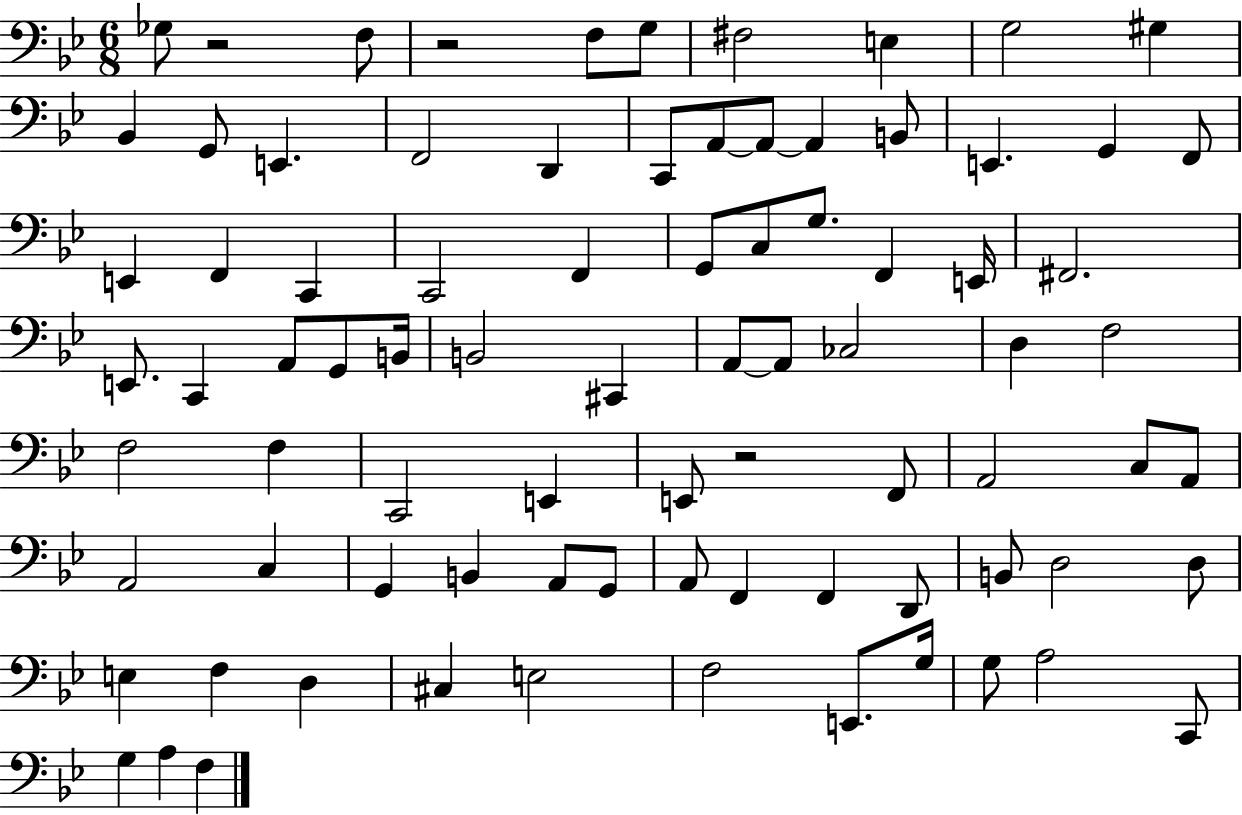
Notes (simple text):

Gb3/e R/h F3/e R/h F3/e G3/e F#3/h E3/q G3/h G#3/q Bb2/q G2/e E2/q. F2/h D2/q C2/e A2/e A2/e A2/q B2/e E2/q. G2/q F2/e E2/q F2/q C2/q C2/h F2/q G2/e C3/e G3/e. F2/q E2/s F#2/h. E2/e. C2/q A2/e G2/e B2/s B2/h C#2/q A2/e A2/e Cb3/h D3/q F3/h F3/h F3/q C2/h E2/q E2/e R/h F2/e A2/h C3/e A2/e A2/h C3/q G2/q B2/q A2/e G2/e A2/e F2/q F2/q D2/e B2/e D3/h D3/e E3/q F3/q D3/q C#3/q E3/h F3/h E2/e. G3/s G3/e A3/h C2/e G3/q A3/q F3/q